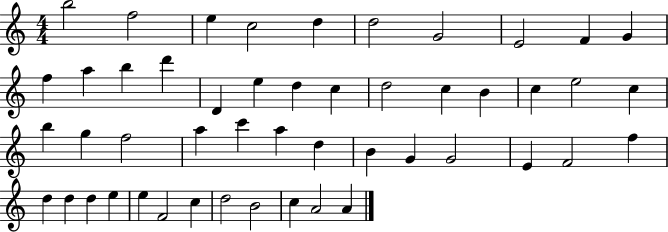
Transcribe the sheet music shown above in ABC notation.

X:1
T:
M:4/4
L:1/8
K:C
b4 f4 | e2 c4 d2 | d4 G4 | E4 F2 G2 |
f2 a2 b2 d'2 | D2 e2 d2 c2 | d4 c2 B2 | c2 e4 c2 |
b2 g2 f4 | a2 c'2 a2 d2 | B2 G2 G4 | E2 F4 f2 |
d2 d2 d2 e2 | e2 F4 c2 | d4 B4 | c2 A4 A2 |]